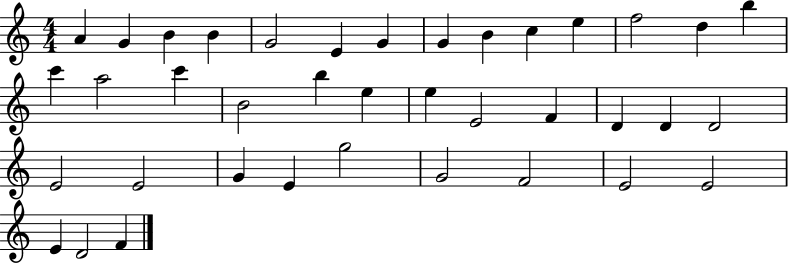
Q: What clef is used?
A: treble